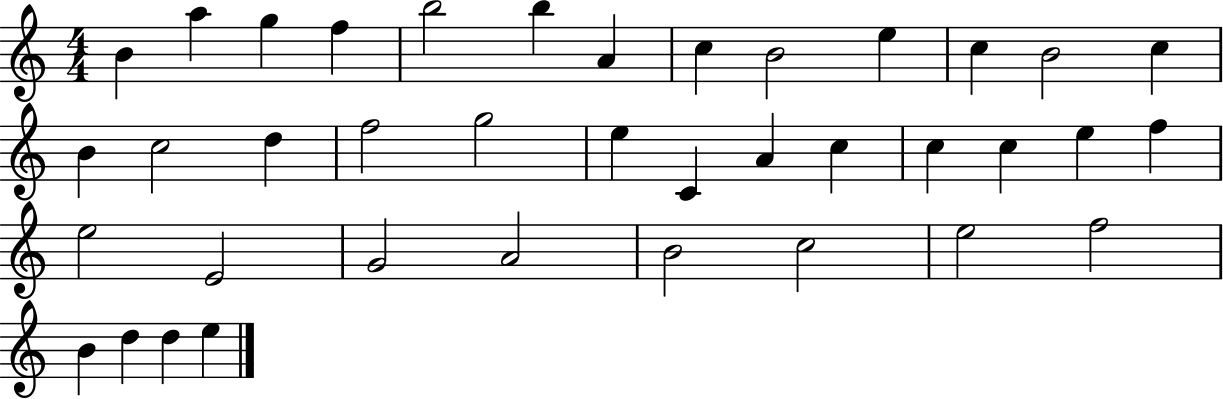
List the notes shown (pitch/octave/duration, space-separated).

B4/q A5/q G5/q F5/q B5/h B5/q A4/q C5/q B4/h E5/q C5/q B4/h C5/q B4/q C5/h D5/q F5/h G5/h E5/q C4/q A4/q C5/q C5/q C5/q E5/q F5/q E5/h E4/h G4/h A4/h B4/h C5/h E5/h F5/h B4/q D5/q D5/q E5/q